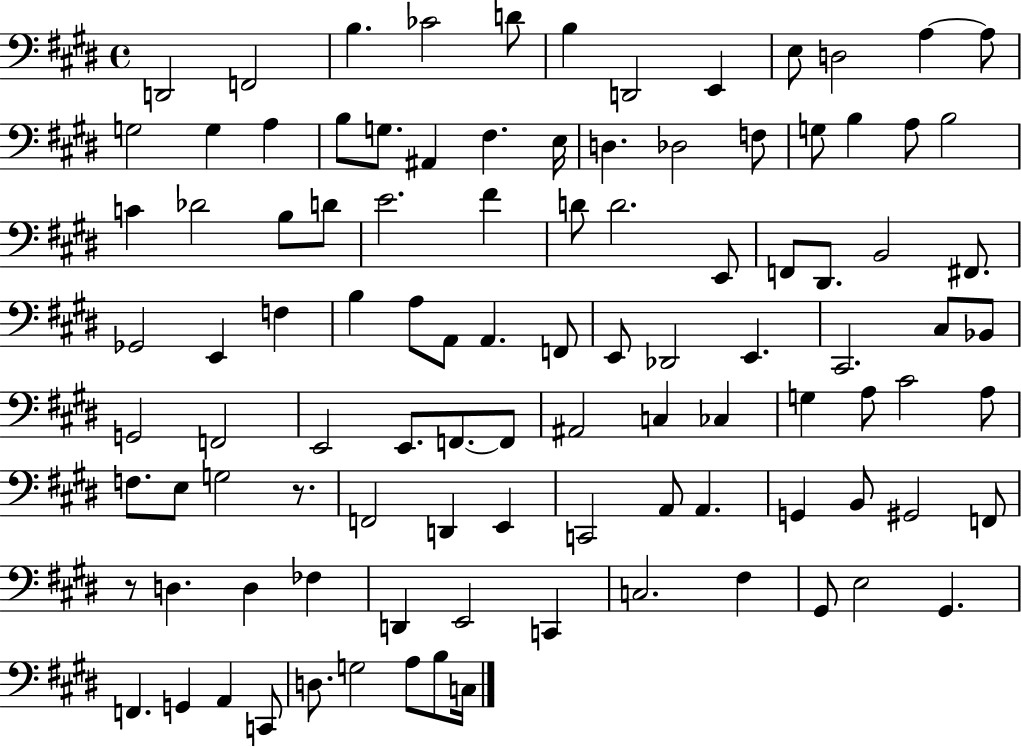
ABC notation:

X:1
T:
M:C
L:1/8
K:E clef=bass
=D,,4 =F,,4 | B,3 _C4 =D | B,2 =D,,4 E,,2 | E, =D,4 A,2- A, |
=G,4 =G,2 A,2 | B, =G,3/2 ^A,,2 F,3 E,/2 | =D,3 _D,4 =F, | =G, B,2 A, B,4 |
=C2 _D4 B, =D | E6 F2 | =D =D6 E,, | =F,, D,,3/2 B,,4 ^F,,3/2 |
_G,,4 E,,2 =F,2 | B,2 A, A,, A,,3 =F,, | E,, _D,,4 E,,3 | C,,6 C, _B,, |
=G,,4 =F,,4 | E,,4 E,,3/2 =F,,3/2- =F,, | ^A,,4 =C,2 _C,2 | =G,2 A, C4 A, |
=F,3/2 E, =G,4 z3/2 | =F,,4 =D,,2 E,,2 | =C,,4 A,, A,,3 | =G,,2 B,, ^G,,4 =F,, |
z =D,3 =D,2 _F,2 | =D,,2 E,,4 =C,,2 | =C,6 F,2 | G,, E,4 G,,3 |
=F,,3 =G,,2 A,,2 =C,, | =D,3/2 =G,4 A, B, =C,/2 |]